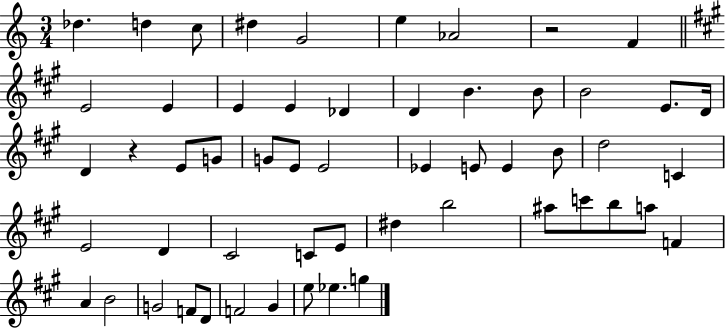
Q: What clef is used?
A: treble